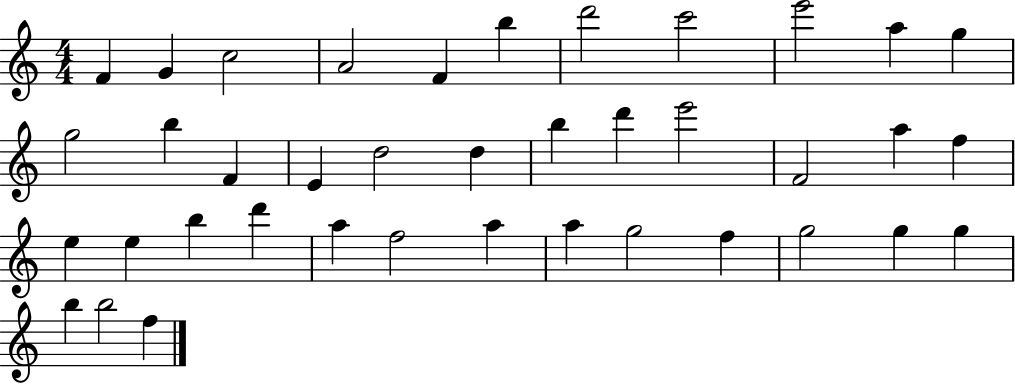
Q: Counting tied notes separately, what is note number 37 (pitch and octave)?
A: B5